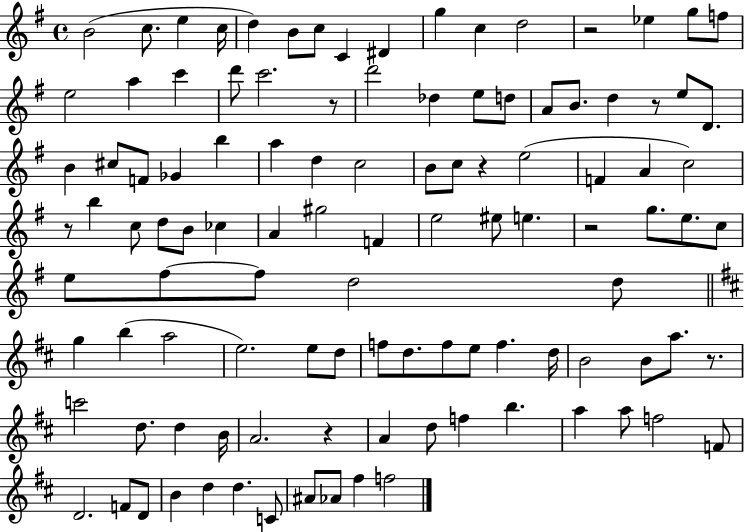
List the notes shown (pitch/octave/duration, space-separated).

B4/h C5/e. E5/q C5/s D5/q B4/e C5/e C4/q D#4/q G5/q C5/q D5/h R/h Eb5/q G5/e F5/e E5/h A5/q C6/q D6/e C6/h. R/e D6/h Db5/q E5/e D5/e A4/e B4/e. D5/q R/e E5/e D4/e. B4/q C#5/e F4/e Gb4/q B5/q A5/q D5/q C5/h B4/e C5/e R/q E5/h F4/q A4/q C5/h R/e B5/q C5/e D5/e B4/e Cb5/q A4/q G#5/h F4/q E5/h E#5/e E5/q. R/h G5/e. E5/e. C5/e E5/e F#5/e F#5/e D5/h D5/e G5/q B5/q A5/h E5/h. E5/e D5/e F5/e D5/e. F5/e E5/e F5/q. D5/s B4/h B4/e A5/e. R/e. C6/h D5/e. D5/q B4/s A4/h. R/q A4/q D5/e F5/q B5/q. A5/q A5/e F5/h F4/e D4/h. F4/e D4/e B4/q D5/q D5/q. C4/e A#4/e Ab4/e F#5/q F5/h